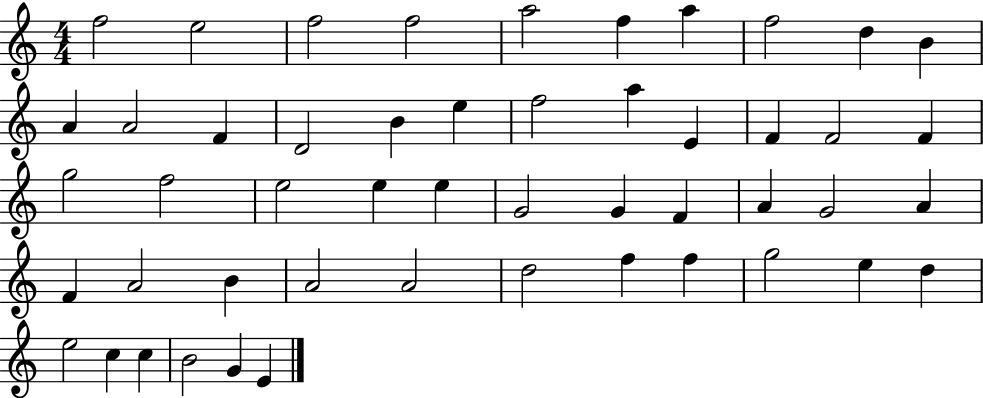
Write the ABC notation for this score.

X:1
T:
M:4/4
L:1/8
K:C
f4 e4 | f4 f4 | a4 f2 a2 | f4 d2 B2 |
A2 A4 F2 | D4 B2 e2 | f4 a2 E2 | F2 F4 F2 |
g4 f4 | e4 e2 e2 | G4 G2 F2 | A2 G4 A2 |
F2 A4 B2 | A4 A4 | d4 f2 f2 | g4 e2 d2 |
e4 c2 c2 | B4 G2 E2 |]